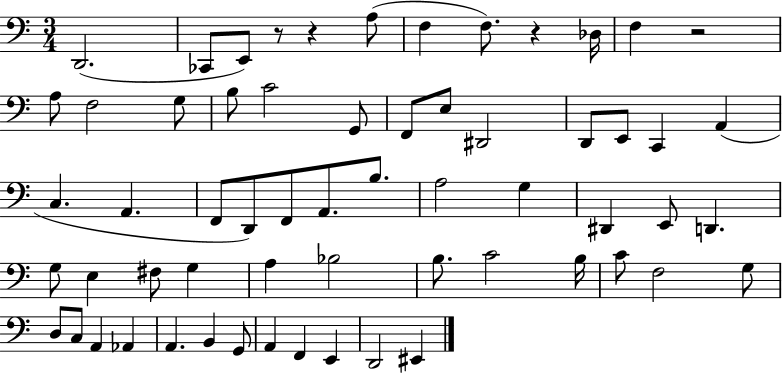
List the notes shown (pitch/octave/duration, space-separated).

D2/h. Cb2/e E2/e R/e R/q A3/e F3/q F3/e. R/q Db3/s F3/q R/h A3/e F3/h G3/e B3/e C4/h G2/e F2/e E3/e D#2/h D2/e E2/e C2/q A2/q C3/q. A2/q. F2/e D2/e F2/e A2/e. B3/e. A3/h G3/q D#2/q E2/e D2/q. G3/e E3/q F#3/e G3/q A3/q Bb3/h B3/e. C4/h B3/s C4/e F3/h G3/e D3/e C3/e A2/q Ab2/q A2/q. B2/q G2/e A2/q F2/q E2/q D2/h E#2/q